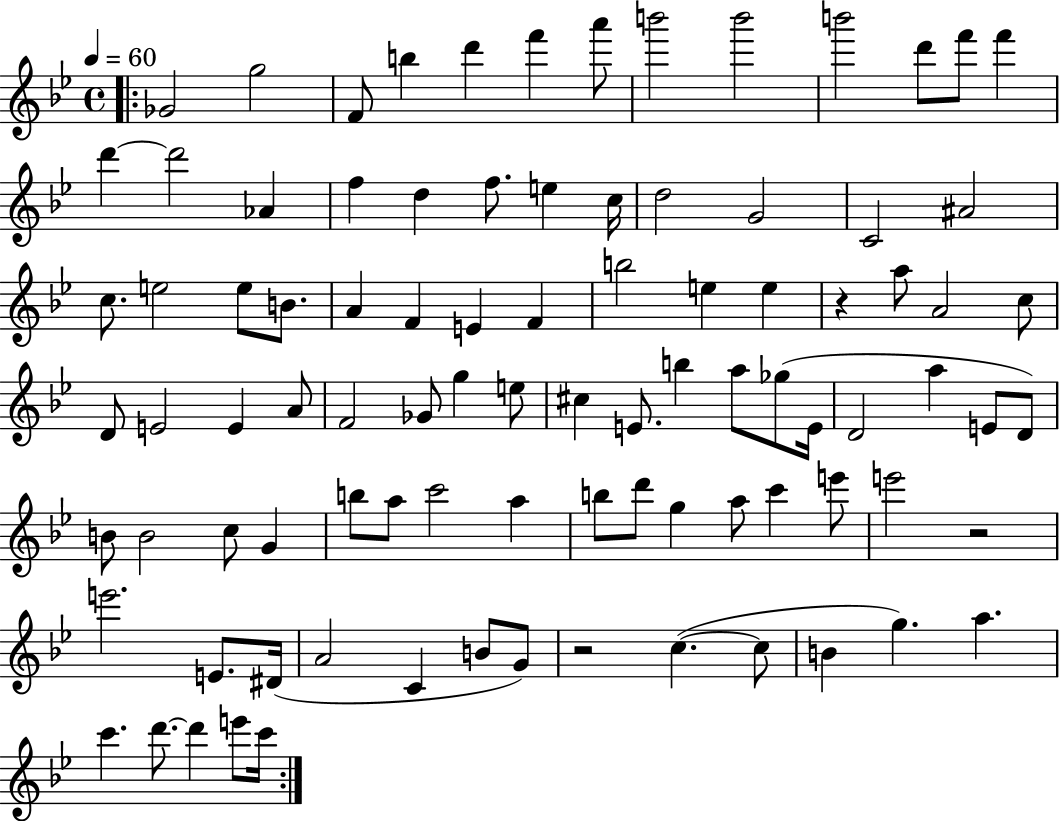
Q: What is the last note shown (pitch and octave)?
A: C6